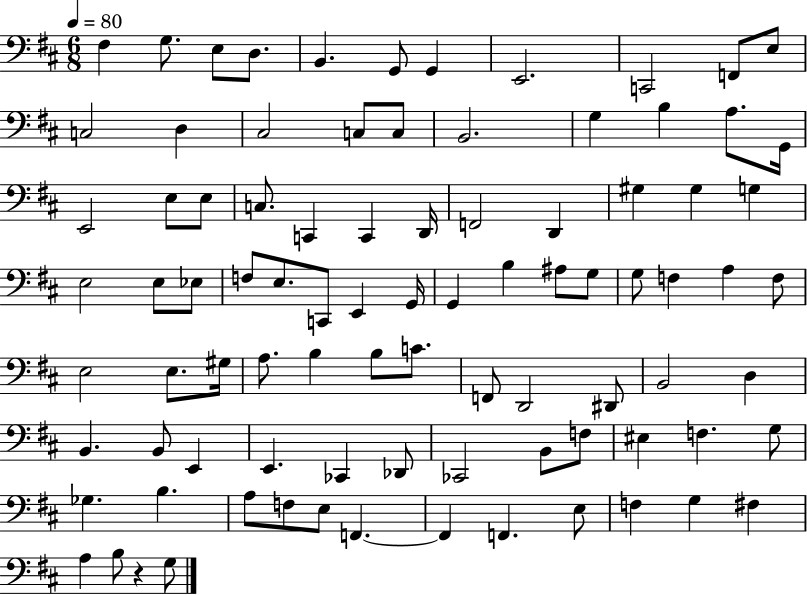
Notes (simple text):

F#3/q G3/e. E3/e D3/e. B2/q. G2/e G2/q E2/h. C2/h F2/e E3/e C3/h D3/q C#3/h C3/e C3/e B2/h. G3/q B3/q A3/e. G2/s E2/h E3/e E3/e C3/e. C2/q C2/q D2/s F2/h D2/q G#3/q G#3/q G3/q E3/h E3/e Eb3/e F3/e E3/e. C2/e E2/q G2/s G2/q B3/q A#3/e G3/e G3/e F3/q A3/q F3/e E3/h E3/e. G#3/s A3/e. B3/q B3/e C4/e. F2/e D2/h D#2/e B2/h D3/q B2/q. B2/e E2/q E2/q. Cb2/q Db2/e Cb2/h B2/e F3/e E#3/q F3/q. G3/e Gb3/q. B3/q. A3/e F3/e E3/e F2/q. F2/q F2/q. E3/e F3/q G3/q F#3/q A3/q B3/e R/q G3/e